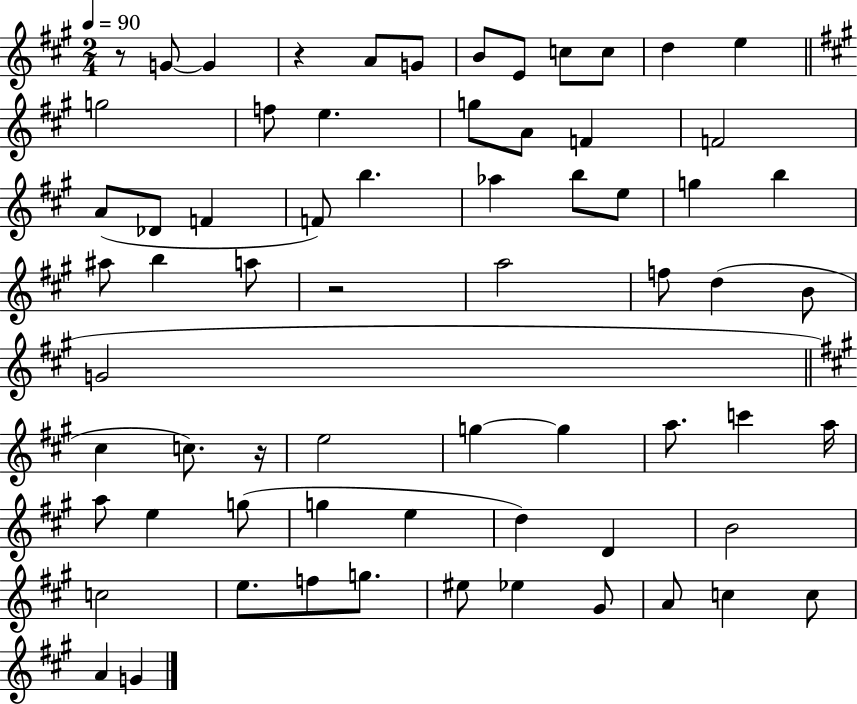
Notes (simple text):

R/e G4/e G4/q R/q A4/e G4/e B4/e E4/e C5/e C5/e D5/q E5/q G5/h F5/e E5/q. G5/e A4/e F4/q F4/h A4/e Db4/e F4/q F4/e B5/q. Ab5/q B5/e E5/e G5/q B5/q A#5/e B5/q A5/e R/h A5/h F5/e D5/q B4/e G4/h C#5/q C5/e. R/s E5/h G5/q G5/q A5/e. C6/q A5/s A5/e E5/q G5/e G5/q E5/q D5/q D4/q B4/h C5/h E5/e. F5/e G5/e. E#5/e Eb5/q G#4/e A4/e C5/q C5/e A4/q G4/q